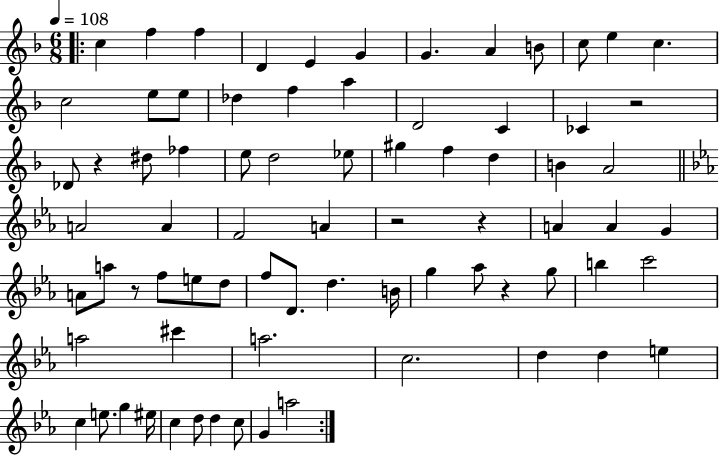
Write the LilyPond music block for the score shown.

{
  \clef treble
  \numericTimeSignature
  \time 6/8
  \key f \major
  \tempo 4 = 108
  \repeat volta 2 { \bar ".|:" c''4 f''4 f''4 | d'4 e'4 g'4 | g'4. a'4 b'8 | c''8 e''4 c''4. | \break c''2 e''8 e''8 | des''4 f''4 a''4 | d'2 c'4 | ces'4 r2 | \break des'8 r4 dis''8 fes''4 | e''8 d''2 ees''8 | gis''4 f''4 d''4 | b'4 a'2 | \break \bar "||" \break \key c \minor a'2 a'4 | f'2 a'4 | r2 r4 | a'4 a'4 g'4 | \break a'8 a''8 r8 f''8 e''8 d''8 | f''8 d'8. d''4. b'16 | g''4 aes''8 r4 g''8 | b''4 c'''2 | \break a''2 cis'''4 | a''2. | c''2. | d''4 d''4 e''4 | \break c''4 e''8. g''4 eis''16 | c''4 d''8 d''4 c''8 | g'4 a''2 | }
}